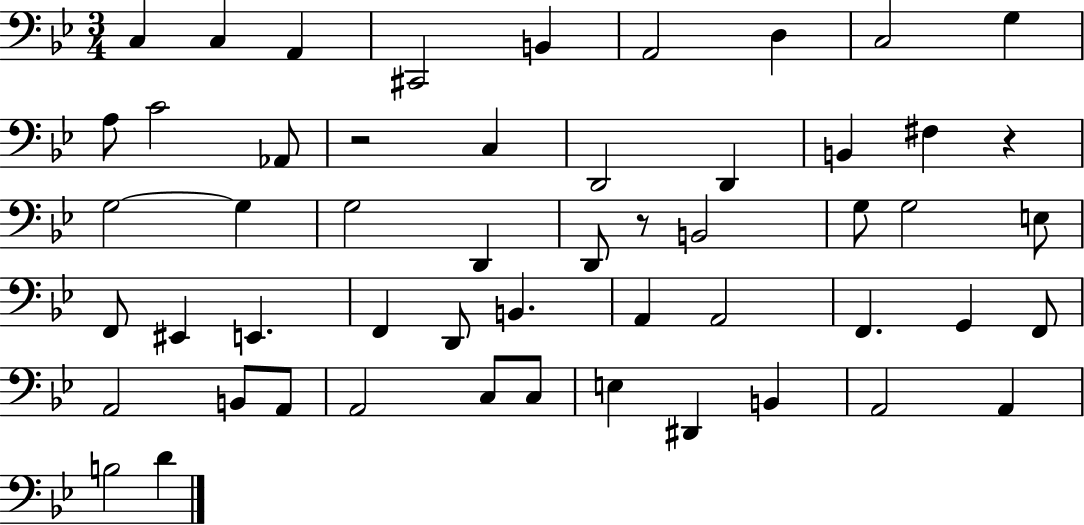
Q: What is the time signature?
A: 3/4